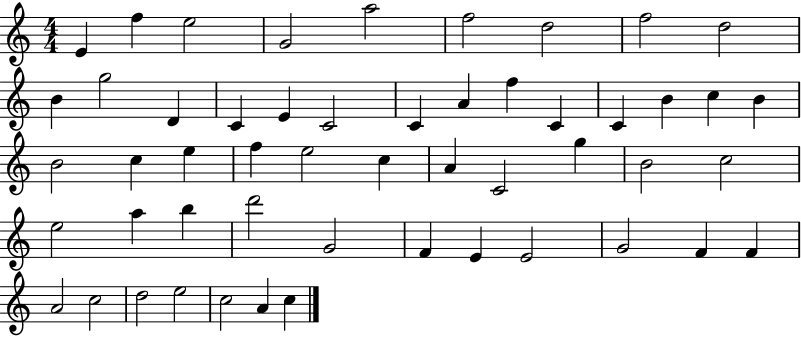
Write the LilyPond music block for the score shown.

{
  \clef treble
  \numericTimeSignature
  \time 4/4
  \key c \major
  e'4 f''4 e''2 | g'2 a''2 | f''2 d''2 | f''2 d''2 | \break b'4 g''2 d'4 | c'4 e'4 c'2 | c'4 a'4 f''4 c'4 | c'4 b'4 c''4 b'4 | \break b'2 c''4 e''4 | f''4 e''2 c''4 | a'4 c'2 g''4 | b'2 c''2 | \break e''2 a''4 b''4 | d'''2 g'2 | f'4 e'4 e'2 | g'2 f'4 f'4 | \break a'2 c''2 | d''2 e''2 | c''2 a'4 c''4 | \bar "|."
}